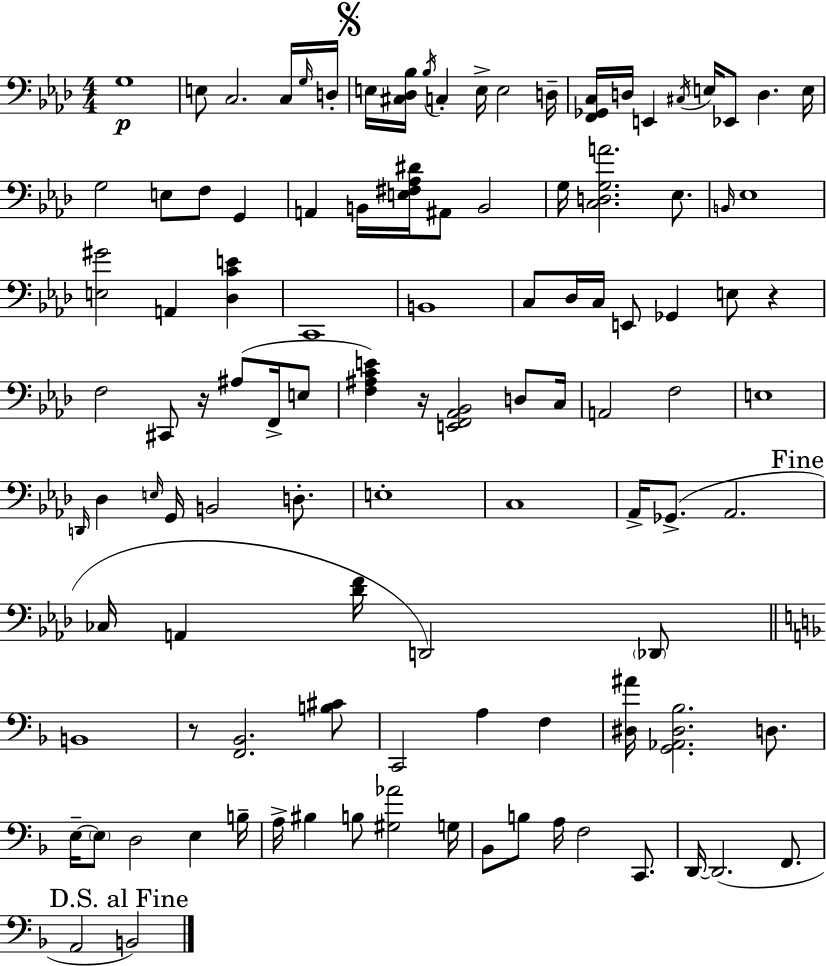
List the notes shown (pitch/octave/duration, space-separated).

G3/w E3/e C3/h. C3/s {G3/s} D3/s E3/s [C#3,Db3,Bb3]/s {Bb3/s} C3/q E3/s E3/h D3/s [F2,Gb2,C3]/s D3/s E2/q {C#3/s} E3/s Eb2/e D3/q. E3/s G3/h E3/e F3/e G2/q A2/q B2/s [E3,F#3,Ab3,D#4]/s A#2/e B2/h G3/s [C3,D3,G3,A4]/h. Eb3/e. {B2/s} Eb3/w [E3,G#4]/h A2/q [Db3,C4,E4]/q C2/w B2/w C3/e Db3/s C3/s E2/e Gb2/q E3/e R/q F3/h C#2/e R/s A#3/e F2/s E3/e [F3,A#3,C4,E4]/q R/s [E2,F2,Ab2,Bb2]/h D3/e C3/s A2/h F3/h E3/w {D2/s} Db3/q {E3/s} G2/s B2/h D3/e. E3/w C3/w Ab2/s Gb2/e. Ab2/h. Cb3/s A2/q [Db4,F4]/s D2/h Db2/e B2/w R/e [F2,Bb2]/h. [B3,C#4]/e C2/h A3/q F3/q [D#3,A#4]/s [G2,Ab2,D#3,Bb3]/h. D3/e. E3/s E3/e D3/h E3/q B3/s A3/s B#3/q B3/e [G#3,Ab4]/h G3/s Bb2/e B3/e A3/s F3/h C2/e. D2/s D2/h. F2/e. A2/h B2/h